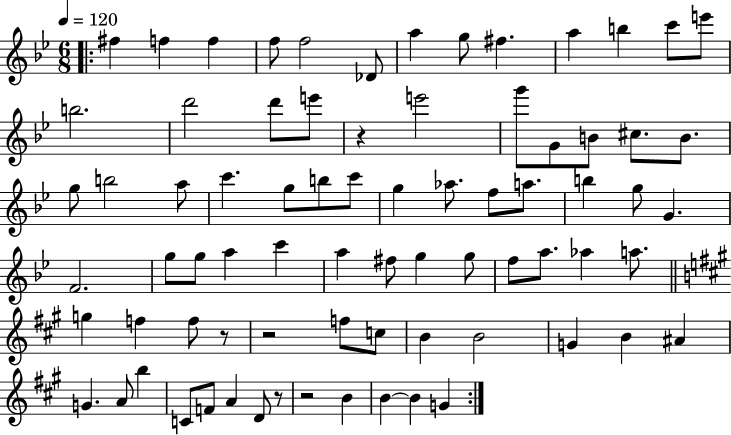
X:1
T:
M:6/8
L:1/8
Q:1/4=120
K:Bb
|: ^f2 =f2 =f2 | f f4 _D | a2 g ^f3 | a2 =b2 c' =e' |
=b6 | d'4 d' =e' | z2 =e'4 | g' G =B ^c3/2 =B3/2 |
g =b4 a | c'3 g =b c' | g2 _a3/2 f =a3/2 | =b2 g G3 |
F6 | g g a2 c'2 | a2 ^f g2 g | f a3/2 _a2 =a3/2 ||
K:A
=g2 =f2 =f z | z4 =f =c | B2 B4 | =G2 B2 ^A2 |
=G3 A b2 | =C =F A2 D z | z4 B2 | B2- B2 =G2 :|